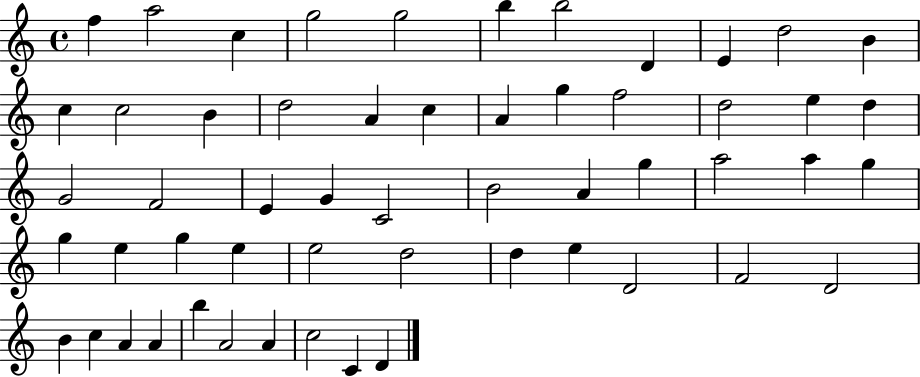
{
  \clef treble
  \time 4/4
  \defaultTimeSignature
  \key c \major
  f''4 a''2 c''4 | g''2 g''2 | b''4 b''2 d'4 | e'4 d''2 b'4 | \break c''4 c''2 b'4 | d''2 a'4 c''4 | a'4 g''4 f''2 | d''2 e''4 d''4 | \break g'2 f'2 | e'4 g'4 c'2 | b'2 a'4 g''4 | a''2 a''4 g''4 | \break g''4 e''4 g''4 e''4 | e''2 d''2 | d''4 e''4 d'2 | f'2 d'2 | \break b'4 c''4 a'4 a'4 | b''4 a'2 a'4 | c''2 c'4 d'4 | \bar "|."
}